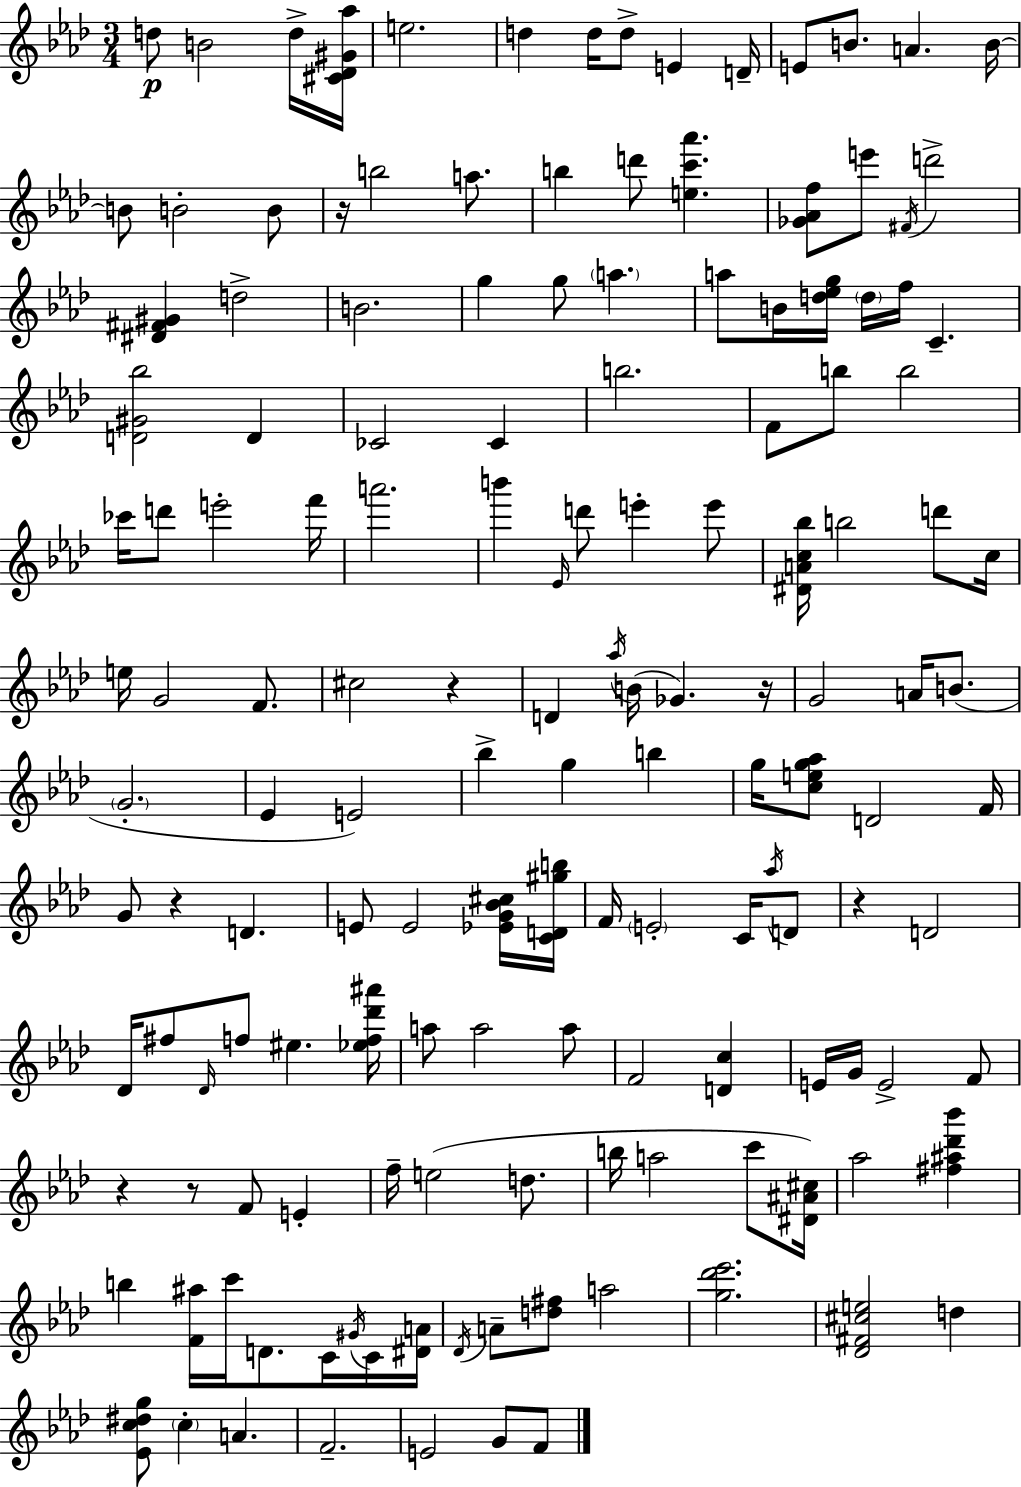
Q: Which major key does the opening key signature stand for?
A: Ab major